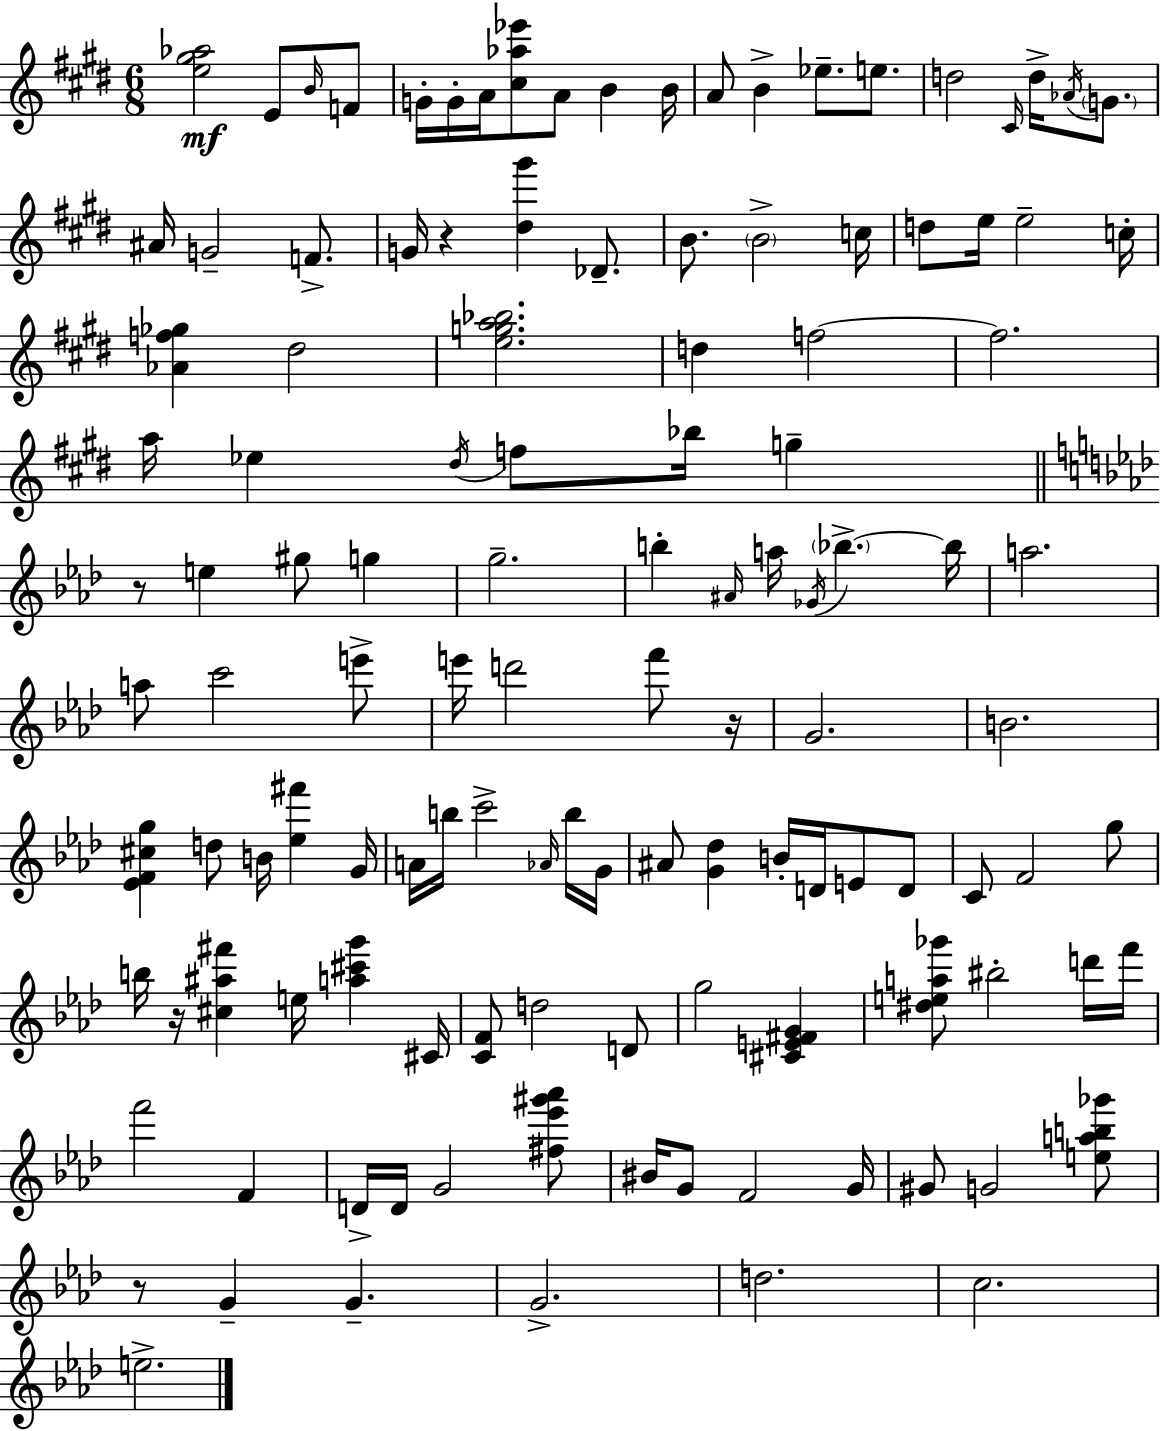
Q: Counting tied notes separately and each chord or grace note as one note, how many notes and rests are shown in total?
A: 122